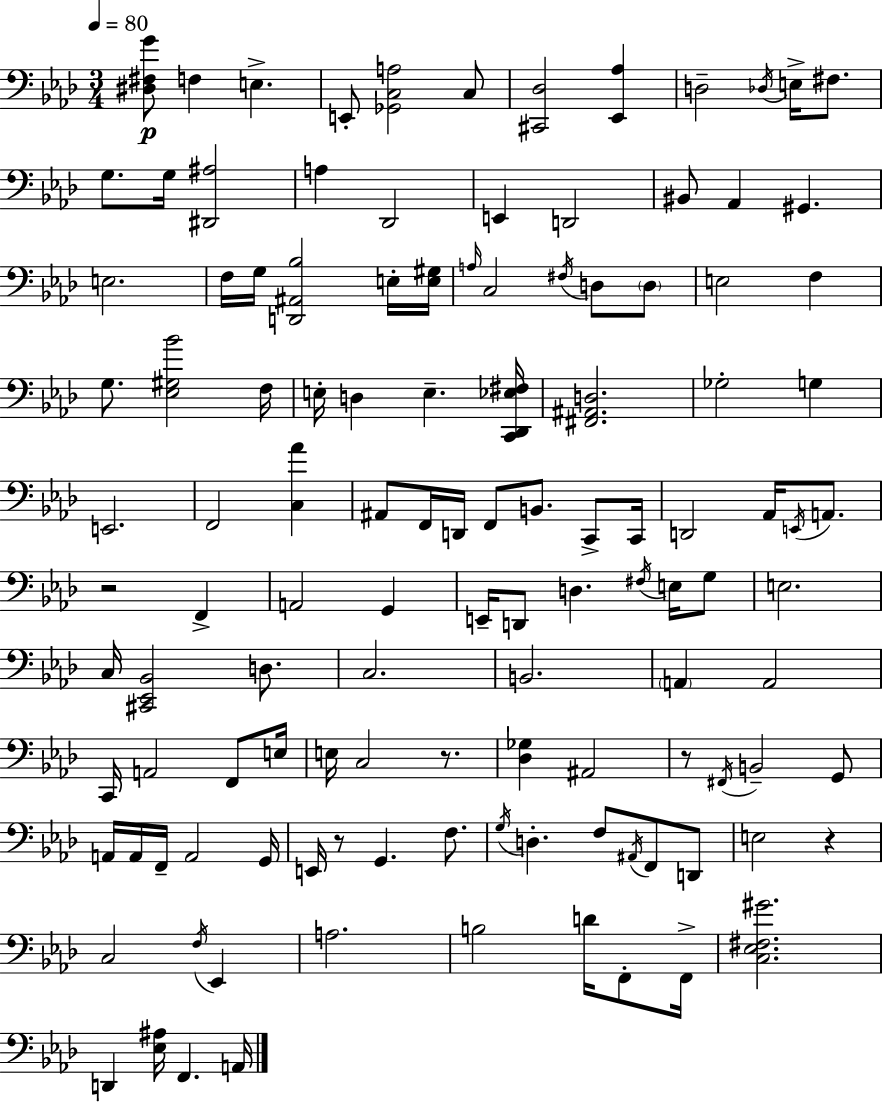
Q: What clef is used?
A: bass